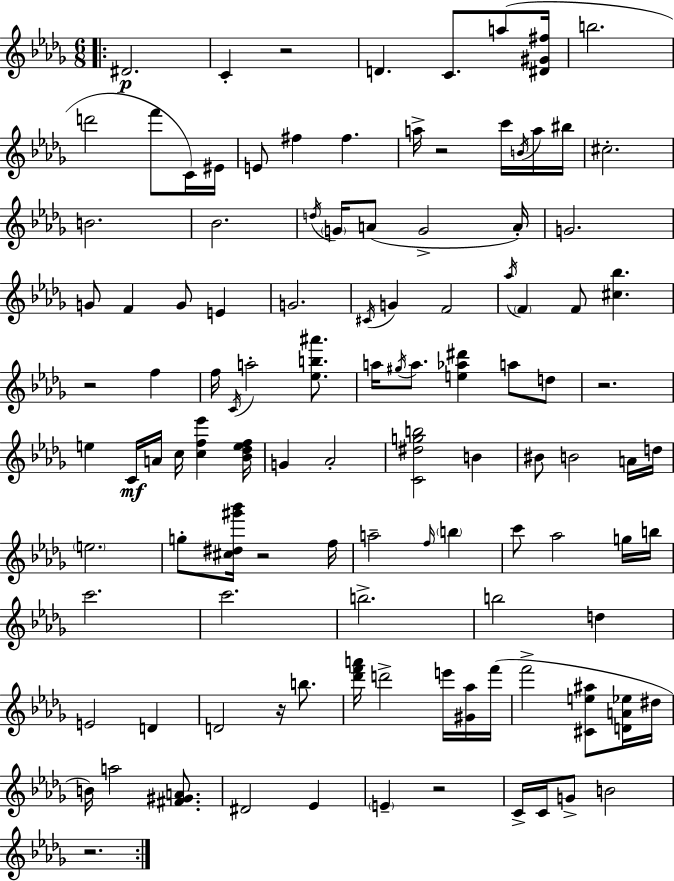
D#4/h. C4/q R/h D4/q. C4/e. A5/e [D#4,G#4,F#5]/s B5/h. D6/h F6/e C4/s E#4/s E4/e F#5/q F#5/q. A5/s R/h C6/s {B4/s} A5/s B#5/s C#5/h. B4/h. Bb4/h. {D5/s} G4/s A4/e G4/h A4/s G4/h. G4/e F4/q G4/e E4/q G4/h. {C#4/s} G4/q F4/h {Ab5/s} F4/q F4/e [C#5,Bb5]/q. R/h F5/q F5/s {C4/s} A5/h [Eb5,B5,A#6]/e. A5/s {G#5/s} A5/e. [E5,Ab5,D#6]/q A5/e D5/e R/h. E5/q C4/s A4/s C5/s [C5,F5,Eb6]/q [Bb4,Db5,E5,F5]/s G4/q Ab4/h [C4,D#5,G5,B5]/h B4/q B#4/e B4/h A4/s D5/s E5/h. G5/e [C#5,D#5,G#6,Bb6]/s R/h F5/s A5/h {F5/s} B5/q C6/e Ab5/h G5/s B5/s C6/h. C6/h. B5/h. B5/h D5/q E4/h D4/q D4/h R/s B5/e. [Db6,F6,A6]/s D6/h E6/s [G#4,Ab5]/s F6/s F6/h [C#4,E5,A#5]/e [D4,A4,Eb5]/s D#5/s B4/s A5/h [F#4,G#4,A4]/e. D#4/h Eb4/q E4/q R/h C4/s C4/s G4/e B4/h R/h.